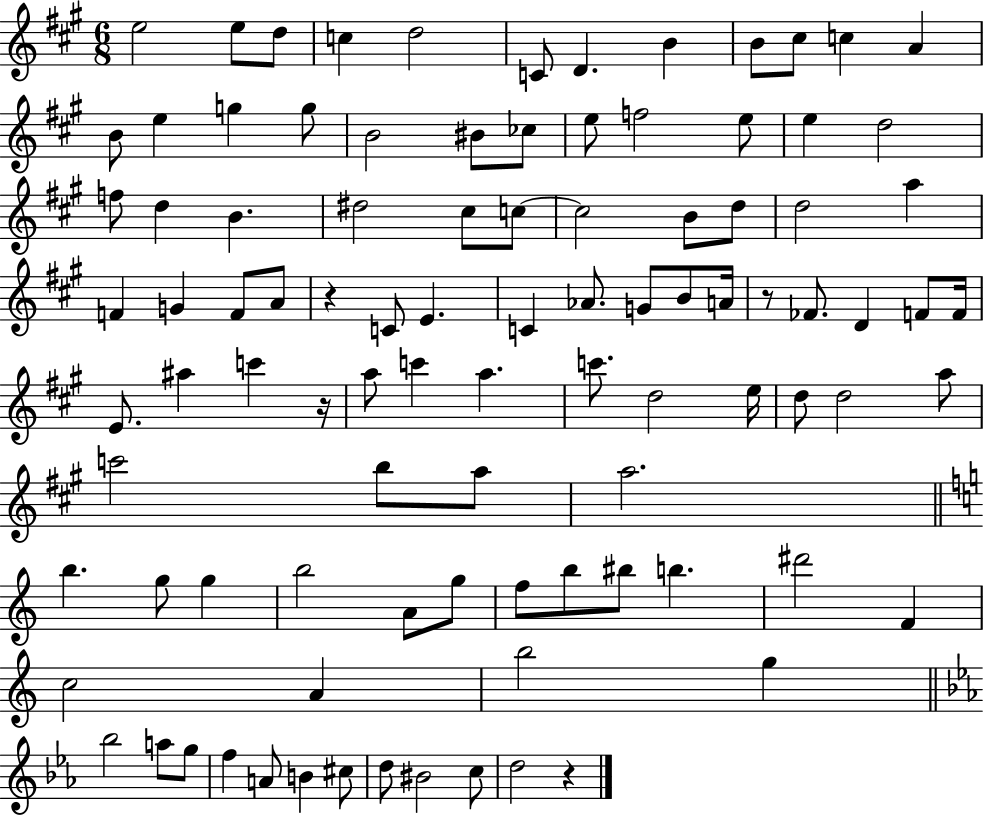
E5/h E5/e D5/e C5/q D5/h C4/e D4/q. B4/q B4/e C#5/e C5/q A4/q B4/e E5/q G5/q G5/e B4/h B#4/e Cb5/e E5/e F5/h E5/e E5/q D5/h F5/e D5/q B4/q. D#5/h C#5/e C5/e C5/h B4/e D5/e D5/h A5/q F4/q G4/q F4/e A4/e R/q C4/e E4/q. C4/q Ab4/e. G4/e B4/e A4/s R/e Fb4/e. D4/q F4/e F4/s E4/e. A#5/q C6/q R/s A5/e C6/q A5/q. C6/e. D5/h E5/s D5/e D5/h A5/e C6/h B5/e A5/e A5/h. B5/q. G5/e G5/q B5/h A4/e G5/e F5/e B5/e B#5/e B5/q. D#6/h F4/q C5/h A4/q B5/h G5/q Bb5/h A5/e G5/e F5/q A4/e B4/q C#5/e D5/e B#4/h C5/e D5/h R/q